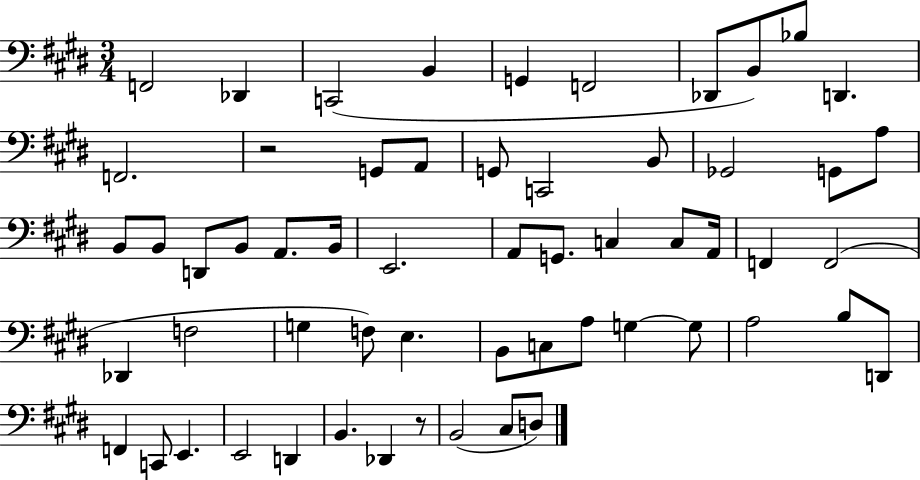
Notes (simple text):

F2/h Db2/q C2/h B2/q G2/q F2/h Db2/e B2/e Bb3/e D2/q. F2/h. R/h G2/e A2/e G2/e C2/h B2/e Gb2/h G2/e A3/e B2/e B2/e D2/e B2/e A2/e. B2/s E2/h. A2/e G2/e. C3/q C3/e A2/s F2/q F2/h Db2/q F3/h G3/q F3/e E3/q. B2/e C3/e A3/e G3/q G3/e A3/h B3/e D2/e F2/q C2/e E2/q. E2/h D2/q B2/q. Db2/q R/e B2/h C#3/e D3/e